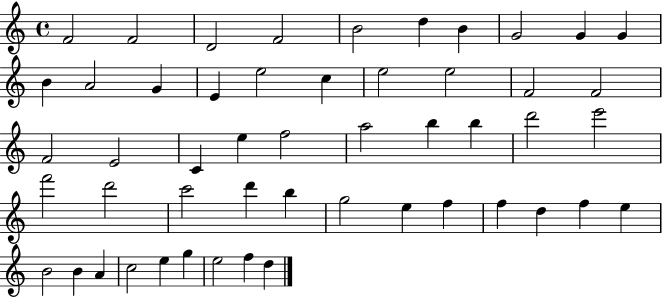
X:1
T:
M:C
L:1/8
K:C
F4 F4 | D4 F4 | B4 d2 B2 | G4 G2 G2 |
B2 A4 G2 | E2 e4 c2 | e4 e4 | F4 F4 |
F4 E4 | C2 e2 f4 | a4 b2 b2 | d'4 e'4 |
f'4 d'4 | c'4 d'2 b2 | g4 e2 f2 | f2 d2 f2 e2 |
B4 B2 A2 | c4 e2 g2 | e4 f2 d2 |]